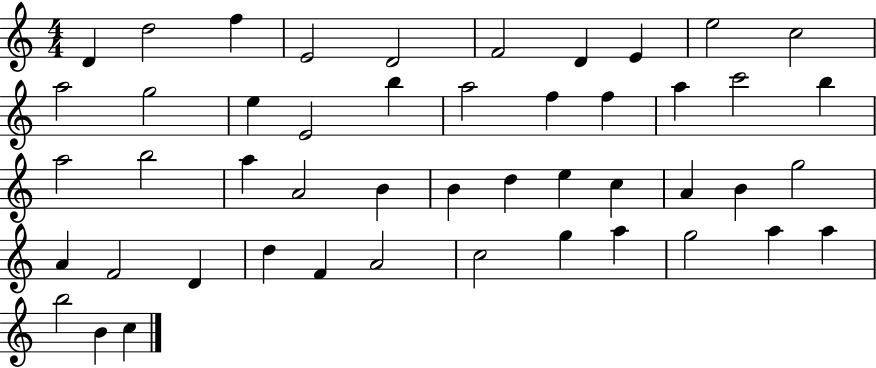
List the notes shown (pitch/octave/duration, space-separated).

D4/q D5/h F5/q E4/h D4/h F4/h D4/q E4/q E5/h C5/h A5/h G5/h E5/q E4/h B5/q A5/h F5/q F5/q A5/q C6/h B5/q A5/h B5/h A5/q A4/h B4/q B4/q D5/q E5/q C5/q A4/q B4/q G5/h A4/q F4/h D4/q D5/q F4/q A4/h C5/h G5/q A5/q G5/h A5/q A5/q B5/h B4/q C5/q